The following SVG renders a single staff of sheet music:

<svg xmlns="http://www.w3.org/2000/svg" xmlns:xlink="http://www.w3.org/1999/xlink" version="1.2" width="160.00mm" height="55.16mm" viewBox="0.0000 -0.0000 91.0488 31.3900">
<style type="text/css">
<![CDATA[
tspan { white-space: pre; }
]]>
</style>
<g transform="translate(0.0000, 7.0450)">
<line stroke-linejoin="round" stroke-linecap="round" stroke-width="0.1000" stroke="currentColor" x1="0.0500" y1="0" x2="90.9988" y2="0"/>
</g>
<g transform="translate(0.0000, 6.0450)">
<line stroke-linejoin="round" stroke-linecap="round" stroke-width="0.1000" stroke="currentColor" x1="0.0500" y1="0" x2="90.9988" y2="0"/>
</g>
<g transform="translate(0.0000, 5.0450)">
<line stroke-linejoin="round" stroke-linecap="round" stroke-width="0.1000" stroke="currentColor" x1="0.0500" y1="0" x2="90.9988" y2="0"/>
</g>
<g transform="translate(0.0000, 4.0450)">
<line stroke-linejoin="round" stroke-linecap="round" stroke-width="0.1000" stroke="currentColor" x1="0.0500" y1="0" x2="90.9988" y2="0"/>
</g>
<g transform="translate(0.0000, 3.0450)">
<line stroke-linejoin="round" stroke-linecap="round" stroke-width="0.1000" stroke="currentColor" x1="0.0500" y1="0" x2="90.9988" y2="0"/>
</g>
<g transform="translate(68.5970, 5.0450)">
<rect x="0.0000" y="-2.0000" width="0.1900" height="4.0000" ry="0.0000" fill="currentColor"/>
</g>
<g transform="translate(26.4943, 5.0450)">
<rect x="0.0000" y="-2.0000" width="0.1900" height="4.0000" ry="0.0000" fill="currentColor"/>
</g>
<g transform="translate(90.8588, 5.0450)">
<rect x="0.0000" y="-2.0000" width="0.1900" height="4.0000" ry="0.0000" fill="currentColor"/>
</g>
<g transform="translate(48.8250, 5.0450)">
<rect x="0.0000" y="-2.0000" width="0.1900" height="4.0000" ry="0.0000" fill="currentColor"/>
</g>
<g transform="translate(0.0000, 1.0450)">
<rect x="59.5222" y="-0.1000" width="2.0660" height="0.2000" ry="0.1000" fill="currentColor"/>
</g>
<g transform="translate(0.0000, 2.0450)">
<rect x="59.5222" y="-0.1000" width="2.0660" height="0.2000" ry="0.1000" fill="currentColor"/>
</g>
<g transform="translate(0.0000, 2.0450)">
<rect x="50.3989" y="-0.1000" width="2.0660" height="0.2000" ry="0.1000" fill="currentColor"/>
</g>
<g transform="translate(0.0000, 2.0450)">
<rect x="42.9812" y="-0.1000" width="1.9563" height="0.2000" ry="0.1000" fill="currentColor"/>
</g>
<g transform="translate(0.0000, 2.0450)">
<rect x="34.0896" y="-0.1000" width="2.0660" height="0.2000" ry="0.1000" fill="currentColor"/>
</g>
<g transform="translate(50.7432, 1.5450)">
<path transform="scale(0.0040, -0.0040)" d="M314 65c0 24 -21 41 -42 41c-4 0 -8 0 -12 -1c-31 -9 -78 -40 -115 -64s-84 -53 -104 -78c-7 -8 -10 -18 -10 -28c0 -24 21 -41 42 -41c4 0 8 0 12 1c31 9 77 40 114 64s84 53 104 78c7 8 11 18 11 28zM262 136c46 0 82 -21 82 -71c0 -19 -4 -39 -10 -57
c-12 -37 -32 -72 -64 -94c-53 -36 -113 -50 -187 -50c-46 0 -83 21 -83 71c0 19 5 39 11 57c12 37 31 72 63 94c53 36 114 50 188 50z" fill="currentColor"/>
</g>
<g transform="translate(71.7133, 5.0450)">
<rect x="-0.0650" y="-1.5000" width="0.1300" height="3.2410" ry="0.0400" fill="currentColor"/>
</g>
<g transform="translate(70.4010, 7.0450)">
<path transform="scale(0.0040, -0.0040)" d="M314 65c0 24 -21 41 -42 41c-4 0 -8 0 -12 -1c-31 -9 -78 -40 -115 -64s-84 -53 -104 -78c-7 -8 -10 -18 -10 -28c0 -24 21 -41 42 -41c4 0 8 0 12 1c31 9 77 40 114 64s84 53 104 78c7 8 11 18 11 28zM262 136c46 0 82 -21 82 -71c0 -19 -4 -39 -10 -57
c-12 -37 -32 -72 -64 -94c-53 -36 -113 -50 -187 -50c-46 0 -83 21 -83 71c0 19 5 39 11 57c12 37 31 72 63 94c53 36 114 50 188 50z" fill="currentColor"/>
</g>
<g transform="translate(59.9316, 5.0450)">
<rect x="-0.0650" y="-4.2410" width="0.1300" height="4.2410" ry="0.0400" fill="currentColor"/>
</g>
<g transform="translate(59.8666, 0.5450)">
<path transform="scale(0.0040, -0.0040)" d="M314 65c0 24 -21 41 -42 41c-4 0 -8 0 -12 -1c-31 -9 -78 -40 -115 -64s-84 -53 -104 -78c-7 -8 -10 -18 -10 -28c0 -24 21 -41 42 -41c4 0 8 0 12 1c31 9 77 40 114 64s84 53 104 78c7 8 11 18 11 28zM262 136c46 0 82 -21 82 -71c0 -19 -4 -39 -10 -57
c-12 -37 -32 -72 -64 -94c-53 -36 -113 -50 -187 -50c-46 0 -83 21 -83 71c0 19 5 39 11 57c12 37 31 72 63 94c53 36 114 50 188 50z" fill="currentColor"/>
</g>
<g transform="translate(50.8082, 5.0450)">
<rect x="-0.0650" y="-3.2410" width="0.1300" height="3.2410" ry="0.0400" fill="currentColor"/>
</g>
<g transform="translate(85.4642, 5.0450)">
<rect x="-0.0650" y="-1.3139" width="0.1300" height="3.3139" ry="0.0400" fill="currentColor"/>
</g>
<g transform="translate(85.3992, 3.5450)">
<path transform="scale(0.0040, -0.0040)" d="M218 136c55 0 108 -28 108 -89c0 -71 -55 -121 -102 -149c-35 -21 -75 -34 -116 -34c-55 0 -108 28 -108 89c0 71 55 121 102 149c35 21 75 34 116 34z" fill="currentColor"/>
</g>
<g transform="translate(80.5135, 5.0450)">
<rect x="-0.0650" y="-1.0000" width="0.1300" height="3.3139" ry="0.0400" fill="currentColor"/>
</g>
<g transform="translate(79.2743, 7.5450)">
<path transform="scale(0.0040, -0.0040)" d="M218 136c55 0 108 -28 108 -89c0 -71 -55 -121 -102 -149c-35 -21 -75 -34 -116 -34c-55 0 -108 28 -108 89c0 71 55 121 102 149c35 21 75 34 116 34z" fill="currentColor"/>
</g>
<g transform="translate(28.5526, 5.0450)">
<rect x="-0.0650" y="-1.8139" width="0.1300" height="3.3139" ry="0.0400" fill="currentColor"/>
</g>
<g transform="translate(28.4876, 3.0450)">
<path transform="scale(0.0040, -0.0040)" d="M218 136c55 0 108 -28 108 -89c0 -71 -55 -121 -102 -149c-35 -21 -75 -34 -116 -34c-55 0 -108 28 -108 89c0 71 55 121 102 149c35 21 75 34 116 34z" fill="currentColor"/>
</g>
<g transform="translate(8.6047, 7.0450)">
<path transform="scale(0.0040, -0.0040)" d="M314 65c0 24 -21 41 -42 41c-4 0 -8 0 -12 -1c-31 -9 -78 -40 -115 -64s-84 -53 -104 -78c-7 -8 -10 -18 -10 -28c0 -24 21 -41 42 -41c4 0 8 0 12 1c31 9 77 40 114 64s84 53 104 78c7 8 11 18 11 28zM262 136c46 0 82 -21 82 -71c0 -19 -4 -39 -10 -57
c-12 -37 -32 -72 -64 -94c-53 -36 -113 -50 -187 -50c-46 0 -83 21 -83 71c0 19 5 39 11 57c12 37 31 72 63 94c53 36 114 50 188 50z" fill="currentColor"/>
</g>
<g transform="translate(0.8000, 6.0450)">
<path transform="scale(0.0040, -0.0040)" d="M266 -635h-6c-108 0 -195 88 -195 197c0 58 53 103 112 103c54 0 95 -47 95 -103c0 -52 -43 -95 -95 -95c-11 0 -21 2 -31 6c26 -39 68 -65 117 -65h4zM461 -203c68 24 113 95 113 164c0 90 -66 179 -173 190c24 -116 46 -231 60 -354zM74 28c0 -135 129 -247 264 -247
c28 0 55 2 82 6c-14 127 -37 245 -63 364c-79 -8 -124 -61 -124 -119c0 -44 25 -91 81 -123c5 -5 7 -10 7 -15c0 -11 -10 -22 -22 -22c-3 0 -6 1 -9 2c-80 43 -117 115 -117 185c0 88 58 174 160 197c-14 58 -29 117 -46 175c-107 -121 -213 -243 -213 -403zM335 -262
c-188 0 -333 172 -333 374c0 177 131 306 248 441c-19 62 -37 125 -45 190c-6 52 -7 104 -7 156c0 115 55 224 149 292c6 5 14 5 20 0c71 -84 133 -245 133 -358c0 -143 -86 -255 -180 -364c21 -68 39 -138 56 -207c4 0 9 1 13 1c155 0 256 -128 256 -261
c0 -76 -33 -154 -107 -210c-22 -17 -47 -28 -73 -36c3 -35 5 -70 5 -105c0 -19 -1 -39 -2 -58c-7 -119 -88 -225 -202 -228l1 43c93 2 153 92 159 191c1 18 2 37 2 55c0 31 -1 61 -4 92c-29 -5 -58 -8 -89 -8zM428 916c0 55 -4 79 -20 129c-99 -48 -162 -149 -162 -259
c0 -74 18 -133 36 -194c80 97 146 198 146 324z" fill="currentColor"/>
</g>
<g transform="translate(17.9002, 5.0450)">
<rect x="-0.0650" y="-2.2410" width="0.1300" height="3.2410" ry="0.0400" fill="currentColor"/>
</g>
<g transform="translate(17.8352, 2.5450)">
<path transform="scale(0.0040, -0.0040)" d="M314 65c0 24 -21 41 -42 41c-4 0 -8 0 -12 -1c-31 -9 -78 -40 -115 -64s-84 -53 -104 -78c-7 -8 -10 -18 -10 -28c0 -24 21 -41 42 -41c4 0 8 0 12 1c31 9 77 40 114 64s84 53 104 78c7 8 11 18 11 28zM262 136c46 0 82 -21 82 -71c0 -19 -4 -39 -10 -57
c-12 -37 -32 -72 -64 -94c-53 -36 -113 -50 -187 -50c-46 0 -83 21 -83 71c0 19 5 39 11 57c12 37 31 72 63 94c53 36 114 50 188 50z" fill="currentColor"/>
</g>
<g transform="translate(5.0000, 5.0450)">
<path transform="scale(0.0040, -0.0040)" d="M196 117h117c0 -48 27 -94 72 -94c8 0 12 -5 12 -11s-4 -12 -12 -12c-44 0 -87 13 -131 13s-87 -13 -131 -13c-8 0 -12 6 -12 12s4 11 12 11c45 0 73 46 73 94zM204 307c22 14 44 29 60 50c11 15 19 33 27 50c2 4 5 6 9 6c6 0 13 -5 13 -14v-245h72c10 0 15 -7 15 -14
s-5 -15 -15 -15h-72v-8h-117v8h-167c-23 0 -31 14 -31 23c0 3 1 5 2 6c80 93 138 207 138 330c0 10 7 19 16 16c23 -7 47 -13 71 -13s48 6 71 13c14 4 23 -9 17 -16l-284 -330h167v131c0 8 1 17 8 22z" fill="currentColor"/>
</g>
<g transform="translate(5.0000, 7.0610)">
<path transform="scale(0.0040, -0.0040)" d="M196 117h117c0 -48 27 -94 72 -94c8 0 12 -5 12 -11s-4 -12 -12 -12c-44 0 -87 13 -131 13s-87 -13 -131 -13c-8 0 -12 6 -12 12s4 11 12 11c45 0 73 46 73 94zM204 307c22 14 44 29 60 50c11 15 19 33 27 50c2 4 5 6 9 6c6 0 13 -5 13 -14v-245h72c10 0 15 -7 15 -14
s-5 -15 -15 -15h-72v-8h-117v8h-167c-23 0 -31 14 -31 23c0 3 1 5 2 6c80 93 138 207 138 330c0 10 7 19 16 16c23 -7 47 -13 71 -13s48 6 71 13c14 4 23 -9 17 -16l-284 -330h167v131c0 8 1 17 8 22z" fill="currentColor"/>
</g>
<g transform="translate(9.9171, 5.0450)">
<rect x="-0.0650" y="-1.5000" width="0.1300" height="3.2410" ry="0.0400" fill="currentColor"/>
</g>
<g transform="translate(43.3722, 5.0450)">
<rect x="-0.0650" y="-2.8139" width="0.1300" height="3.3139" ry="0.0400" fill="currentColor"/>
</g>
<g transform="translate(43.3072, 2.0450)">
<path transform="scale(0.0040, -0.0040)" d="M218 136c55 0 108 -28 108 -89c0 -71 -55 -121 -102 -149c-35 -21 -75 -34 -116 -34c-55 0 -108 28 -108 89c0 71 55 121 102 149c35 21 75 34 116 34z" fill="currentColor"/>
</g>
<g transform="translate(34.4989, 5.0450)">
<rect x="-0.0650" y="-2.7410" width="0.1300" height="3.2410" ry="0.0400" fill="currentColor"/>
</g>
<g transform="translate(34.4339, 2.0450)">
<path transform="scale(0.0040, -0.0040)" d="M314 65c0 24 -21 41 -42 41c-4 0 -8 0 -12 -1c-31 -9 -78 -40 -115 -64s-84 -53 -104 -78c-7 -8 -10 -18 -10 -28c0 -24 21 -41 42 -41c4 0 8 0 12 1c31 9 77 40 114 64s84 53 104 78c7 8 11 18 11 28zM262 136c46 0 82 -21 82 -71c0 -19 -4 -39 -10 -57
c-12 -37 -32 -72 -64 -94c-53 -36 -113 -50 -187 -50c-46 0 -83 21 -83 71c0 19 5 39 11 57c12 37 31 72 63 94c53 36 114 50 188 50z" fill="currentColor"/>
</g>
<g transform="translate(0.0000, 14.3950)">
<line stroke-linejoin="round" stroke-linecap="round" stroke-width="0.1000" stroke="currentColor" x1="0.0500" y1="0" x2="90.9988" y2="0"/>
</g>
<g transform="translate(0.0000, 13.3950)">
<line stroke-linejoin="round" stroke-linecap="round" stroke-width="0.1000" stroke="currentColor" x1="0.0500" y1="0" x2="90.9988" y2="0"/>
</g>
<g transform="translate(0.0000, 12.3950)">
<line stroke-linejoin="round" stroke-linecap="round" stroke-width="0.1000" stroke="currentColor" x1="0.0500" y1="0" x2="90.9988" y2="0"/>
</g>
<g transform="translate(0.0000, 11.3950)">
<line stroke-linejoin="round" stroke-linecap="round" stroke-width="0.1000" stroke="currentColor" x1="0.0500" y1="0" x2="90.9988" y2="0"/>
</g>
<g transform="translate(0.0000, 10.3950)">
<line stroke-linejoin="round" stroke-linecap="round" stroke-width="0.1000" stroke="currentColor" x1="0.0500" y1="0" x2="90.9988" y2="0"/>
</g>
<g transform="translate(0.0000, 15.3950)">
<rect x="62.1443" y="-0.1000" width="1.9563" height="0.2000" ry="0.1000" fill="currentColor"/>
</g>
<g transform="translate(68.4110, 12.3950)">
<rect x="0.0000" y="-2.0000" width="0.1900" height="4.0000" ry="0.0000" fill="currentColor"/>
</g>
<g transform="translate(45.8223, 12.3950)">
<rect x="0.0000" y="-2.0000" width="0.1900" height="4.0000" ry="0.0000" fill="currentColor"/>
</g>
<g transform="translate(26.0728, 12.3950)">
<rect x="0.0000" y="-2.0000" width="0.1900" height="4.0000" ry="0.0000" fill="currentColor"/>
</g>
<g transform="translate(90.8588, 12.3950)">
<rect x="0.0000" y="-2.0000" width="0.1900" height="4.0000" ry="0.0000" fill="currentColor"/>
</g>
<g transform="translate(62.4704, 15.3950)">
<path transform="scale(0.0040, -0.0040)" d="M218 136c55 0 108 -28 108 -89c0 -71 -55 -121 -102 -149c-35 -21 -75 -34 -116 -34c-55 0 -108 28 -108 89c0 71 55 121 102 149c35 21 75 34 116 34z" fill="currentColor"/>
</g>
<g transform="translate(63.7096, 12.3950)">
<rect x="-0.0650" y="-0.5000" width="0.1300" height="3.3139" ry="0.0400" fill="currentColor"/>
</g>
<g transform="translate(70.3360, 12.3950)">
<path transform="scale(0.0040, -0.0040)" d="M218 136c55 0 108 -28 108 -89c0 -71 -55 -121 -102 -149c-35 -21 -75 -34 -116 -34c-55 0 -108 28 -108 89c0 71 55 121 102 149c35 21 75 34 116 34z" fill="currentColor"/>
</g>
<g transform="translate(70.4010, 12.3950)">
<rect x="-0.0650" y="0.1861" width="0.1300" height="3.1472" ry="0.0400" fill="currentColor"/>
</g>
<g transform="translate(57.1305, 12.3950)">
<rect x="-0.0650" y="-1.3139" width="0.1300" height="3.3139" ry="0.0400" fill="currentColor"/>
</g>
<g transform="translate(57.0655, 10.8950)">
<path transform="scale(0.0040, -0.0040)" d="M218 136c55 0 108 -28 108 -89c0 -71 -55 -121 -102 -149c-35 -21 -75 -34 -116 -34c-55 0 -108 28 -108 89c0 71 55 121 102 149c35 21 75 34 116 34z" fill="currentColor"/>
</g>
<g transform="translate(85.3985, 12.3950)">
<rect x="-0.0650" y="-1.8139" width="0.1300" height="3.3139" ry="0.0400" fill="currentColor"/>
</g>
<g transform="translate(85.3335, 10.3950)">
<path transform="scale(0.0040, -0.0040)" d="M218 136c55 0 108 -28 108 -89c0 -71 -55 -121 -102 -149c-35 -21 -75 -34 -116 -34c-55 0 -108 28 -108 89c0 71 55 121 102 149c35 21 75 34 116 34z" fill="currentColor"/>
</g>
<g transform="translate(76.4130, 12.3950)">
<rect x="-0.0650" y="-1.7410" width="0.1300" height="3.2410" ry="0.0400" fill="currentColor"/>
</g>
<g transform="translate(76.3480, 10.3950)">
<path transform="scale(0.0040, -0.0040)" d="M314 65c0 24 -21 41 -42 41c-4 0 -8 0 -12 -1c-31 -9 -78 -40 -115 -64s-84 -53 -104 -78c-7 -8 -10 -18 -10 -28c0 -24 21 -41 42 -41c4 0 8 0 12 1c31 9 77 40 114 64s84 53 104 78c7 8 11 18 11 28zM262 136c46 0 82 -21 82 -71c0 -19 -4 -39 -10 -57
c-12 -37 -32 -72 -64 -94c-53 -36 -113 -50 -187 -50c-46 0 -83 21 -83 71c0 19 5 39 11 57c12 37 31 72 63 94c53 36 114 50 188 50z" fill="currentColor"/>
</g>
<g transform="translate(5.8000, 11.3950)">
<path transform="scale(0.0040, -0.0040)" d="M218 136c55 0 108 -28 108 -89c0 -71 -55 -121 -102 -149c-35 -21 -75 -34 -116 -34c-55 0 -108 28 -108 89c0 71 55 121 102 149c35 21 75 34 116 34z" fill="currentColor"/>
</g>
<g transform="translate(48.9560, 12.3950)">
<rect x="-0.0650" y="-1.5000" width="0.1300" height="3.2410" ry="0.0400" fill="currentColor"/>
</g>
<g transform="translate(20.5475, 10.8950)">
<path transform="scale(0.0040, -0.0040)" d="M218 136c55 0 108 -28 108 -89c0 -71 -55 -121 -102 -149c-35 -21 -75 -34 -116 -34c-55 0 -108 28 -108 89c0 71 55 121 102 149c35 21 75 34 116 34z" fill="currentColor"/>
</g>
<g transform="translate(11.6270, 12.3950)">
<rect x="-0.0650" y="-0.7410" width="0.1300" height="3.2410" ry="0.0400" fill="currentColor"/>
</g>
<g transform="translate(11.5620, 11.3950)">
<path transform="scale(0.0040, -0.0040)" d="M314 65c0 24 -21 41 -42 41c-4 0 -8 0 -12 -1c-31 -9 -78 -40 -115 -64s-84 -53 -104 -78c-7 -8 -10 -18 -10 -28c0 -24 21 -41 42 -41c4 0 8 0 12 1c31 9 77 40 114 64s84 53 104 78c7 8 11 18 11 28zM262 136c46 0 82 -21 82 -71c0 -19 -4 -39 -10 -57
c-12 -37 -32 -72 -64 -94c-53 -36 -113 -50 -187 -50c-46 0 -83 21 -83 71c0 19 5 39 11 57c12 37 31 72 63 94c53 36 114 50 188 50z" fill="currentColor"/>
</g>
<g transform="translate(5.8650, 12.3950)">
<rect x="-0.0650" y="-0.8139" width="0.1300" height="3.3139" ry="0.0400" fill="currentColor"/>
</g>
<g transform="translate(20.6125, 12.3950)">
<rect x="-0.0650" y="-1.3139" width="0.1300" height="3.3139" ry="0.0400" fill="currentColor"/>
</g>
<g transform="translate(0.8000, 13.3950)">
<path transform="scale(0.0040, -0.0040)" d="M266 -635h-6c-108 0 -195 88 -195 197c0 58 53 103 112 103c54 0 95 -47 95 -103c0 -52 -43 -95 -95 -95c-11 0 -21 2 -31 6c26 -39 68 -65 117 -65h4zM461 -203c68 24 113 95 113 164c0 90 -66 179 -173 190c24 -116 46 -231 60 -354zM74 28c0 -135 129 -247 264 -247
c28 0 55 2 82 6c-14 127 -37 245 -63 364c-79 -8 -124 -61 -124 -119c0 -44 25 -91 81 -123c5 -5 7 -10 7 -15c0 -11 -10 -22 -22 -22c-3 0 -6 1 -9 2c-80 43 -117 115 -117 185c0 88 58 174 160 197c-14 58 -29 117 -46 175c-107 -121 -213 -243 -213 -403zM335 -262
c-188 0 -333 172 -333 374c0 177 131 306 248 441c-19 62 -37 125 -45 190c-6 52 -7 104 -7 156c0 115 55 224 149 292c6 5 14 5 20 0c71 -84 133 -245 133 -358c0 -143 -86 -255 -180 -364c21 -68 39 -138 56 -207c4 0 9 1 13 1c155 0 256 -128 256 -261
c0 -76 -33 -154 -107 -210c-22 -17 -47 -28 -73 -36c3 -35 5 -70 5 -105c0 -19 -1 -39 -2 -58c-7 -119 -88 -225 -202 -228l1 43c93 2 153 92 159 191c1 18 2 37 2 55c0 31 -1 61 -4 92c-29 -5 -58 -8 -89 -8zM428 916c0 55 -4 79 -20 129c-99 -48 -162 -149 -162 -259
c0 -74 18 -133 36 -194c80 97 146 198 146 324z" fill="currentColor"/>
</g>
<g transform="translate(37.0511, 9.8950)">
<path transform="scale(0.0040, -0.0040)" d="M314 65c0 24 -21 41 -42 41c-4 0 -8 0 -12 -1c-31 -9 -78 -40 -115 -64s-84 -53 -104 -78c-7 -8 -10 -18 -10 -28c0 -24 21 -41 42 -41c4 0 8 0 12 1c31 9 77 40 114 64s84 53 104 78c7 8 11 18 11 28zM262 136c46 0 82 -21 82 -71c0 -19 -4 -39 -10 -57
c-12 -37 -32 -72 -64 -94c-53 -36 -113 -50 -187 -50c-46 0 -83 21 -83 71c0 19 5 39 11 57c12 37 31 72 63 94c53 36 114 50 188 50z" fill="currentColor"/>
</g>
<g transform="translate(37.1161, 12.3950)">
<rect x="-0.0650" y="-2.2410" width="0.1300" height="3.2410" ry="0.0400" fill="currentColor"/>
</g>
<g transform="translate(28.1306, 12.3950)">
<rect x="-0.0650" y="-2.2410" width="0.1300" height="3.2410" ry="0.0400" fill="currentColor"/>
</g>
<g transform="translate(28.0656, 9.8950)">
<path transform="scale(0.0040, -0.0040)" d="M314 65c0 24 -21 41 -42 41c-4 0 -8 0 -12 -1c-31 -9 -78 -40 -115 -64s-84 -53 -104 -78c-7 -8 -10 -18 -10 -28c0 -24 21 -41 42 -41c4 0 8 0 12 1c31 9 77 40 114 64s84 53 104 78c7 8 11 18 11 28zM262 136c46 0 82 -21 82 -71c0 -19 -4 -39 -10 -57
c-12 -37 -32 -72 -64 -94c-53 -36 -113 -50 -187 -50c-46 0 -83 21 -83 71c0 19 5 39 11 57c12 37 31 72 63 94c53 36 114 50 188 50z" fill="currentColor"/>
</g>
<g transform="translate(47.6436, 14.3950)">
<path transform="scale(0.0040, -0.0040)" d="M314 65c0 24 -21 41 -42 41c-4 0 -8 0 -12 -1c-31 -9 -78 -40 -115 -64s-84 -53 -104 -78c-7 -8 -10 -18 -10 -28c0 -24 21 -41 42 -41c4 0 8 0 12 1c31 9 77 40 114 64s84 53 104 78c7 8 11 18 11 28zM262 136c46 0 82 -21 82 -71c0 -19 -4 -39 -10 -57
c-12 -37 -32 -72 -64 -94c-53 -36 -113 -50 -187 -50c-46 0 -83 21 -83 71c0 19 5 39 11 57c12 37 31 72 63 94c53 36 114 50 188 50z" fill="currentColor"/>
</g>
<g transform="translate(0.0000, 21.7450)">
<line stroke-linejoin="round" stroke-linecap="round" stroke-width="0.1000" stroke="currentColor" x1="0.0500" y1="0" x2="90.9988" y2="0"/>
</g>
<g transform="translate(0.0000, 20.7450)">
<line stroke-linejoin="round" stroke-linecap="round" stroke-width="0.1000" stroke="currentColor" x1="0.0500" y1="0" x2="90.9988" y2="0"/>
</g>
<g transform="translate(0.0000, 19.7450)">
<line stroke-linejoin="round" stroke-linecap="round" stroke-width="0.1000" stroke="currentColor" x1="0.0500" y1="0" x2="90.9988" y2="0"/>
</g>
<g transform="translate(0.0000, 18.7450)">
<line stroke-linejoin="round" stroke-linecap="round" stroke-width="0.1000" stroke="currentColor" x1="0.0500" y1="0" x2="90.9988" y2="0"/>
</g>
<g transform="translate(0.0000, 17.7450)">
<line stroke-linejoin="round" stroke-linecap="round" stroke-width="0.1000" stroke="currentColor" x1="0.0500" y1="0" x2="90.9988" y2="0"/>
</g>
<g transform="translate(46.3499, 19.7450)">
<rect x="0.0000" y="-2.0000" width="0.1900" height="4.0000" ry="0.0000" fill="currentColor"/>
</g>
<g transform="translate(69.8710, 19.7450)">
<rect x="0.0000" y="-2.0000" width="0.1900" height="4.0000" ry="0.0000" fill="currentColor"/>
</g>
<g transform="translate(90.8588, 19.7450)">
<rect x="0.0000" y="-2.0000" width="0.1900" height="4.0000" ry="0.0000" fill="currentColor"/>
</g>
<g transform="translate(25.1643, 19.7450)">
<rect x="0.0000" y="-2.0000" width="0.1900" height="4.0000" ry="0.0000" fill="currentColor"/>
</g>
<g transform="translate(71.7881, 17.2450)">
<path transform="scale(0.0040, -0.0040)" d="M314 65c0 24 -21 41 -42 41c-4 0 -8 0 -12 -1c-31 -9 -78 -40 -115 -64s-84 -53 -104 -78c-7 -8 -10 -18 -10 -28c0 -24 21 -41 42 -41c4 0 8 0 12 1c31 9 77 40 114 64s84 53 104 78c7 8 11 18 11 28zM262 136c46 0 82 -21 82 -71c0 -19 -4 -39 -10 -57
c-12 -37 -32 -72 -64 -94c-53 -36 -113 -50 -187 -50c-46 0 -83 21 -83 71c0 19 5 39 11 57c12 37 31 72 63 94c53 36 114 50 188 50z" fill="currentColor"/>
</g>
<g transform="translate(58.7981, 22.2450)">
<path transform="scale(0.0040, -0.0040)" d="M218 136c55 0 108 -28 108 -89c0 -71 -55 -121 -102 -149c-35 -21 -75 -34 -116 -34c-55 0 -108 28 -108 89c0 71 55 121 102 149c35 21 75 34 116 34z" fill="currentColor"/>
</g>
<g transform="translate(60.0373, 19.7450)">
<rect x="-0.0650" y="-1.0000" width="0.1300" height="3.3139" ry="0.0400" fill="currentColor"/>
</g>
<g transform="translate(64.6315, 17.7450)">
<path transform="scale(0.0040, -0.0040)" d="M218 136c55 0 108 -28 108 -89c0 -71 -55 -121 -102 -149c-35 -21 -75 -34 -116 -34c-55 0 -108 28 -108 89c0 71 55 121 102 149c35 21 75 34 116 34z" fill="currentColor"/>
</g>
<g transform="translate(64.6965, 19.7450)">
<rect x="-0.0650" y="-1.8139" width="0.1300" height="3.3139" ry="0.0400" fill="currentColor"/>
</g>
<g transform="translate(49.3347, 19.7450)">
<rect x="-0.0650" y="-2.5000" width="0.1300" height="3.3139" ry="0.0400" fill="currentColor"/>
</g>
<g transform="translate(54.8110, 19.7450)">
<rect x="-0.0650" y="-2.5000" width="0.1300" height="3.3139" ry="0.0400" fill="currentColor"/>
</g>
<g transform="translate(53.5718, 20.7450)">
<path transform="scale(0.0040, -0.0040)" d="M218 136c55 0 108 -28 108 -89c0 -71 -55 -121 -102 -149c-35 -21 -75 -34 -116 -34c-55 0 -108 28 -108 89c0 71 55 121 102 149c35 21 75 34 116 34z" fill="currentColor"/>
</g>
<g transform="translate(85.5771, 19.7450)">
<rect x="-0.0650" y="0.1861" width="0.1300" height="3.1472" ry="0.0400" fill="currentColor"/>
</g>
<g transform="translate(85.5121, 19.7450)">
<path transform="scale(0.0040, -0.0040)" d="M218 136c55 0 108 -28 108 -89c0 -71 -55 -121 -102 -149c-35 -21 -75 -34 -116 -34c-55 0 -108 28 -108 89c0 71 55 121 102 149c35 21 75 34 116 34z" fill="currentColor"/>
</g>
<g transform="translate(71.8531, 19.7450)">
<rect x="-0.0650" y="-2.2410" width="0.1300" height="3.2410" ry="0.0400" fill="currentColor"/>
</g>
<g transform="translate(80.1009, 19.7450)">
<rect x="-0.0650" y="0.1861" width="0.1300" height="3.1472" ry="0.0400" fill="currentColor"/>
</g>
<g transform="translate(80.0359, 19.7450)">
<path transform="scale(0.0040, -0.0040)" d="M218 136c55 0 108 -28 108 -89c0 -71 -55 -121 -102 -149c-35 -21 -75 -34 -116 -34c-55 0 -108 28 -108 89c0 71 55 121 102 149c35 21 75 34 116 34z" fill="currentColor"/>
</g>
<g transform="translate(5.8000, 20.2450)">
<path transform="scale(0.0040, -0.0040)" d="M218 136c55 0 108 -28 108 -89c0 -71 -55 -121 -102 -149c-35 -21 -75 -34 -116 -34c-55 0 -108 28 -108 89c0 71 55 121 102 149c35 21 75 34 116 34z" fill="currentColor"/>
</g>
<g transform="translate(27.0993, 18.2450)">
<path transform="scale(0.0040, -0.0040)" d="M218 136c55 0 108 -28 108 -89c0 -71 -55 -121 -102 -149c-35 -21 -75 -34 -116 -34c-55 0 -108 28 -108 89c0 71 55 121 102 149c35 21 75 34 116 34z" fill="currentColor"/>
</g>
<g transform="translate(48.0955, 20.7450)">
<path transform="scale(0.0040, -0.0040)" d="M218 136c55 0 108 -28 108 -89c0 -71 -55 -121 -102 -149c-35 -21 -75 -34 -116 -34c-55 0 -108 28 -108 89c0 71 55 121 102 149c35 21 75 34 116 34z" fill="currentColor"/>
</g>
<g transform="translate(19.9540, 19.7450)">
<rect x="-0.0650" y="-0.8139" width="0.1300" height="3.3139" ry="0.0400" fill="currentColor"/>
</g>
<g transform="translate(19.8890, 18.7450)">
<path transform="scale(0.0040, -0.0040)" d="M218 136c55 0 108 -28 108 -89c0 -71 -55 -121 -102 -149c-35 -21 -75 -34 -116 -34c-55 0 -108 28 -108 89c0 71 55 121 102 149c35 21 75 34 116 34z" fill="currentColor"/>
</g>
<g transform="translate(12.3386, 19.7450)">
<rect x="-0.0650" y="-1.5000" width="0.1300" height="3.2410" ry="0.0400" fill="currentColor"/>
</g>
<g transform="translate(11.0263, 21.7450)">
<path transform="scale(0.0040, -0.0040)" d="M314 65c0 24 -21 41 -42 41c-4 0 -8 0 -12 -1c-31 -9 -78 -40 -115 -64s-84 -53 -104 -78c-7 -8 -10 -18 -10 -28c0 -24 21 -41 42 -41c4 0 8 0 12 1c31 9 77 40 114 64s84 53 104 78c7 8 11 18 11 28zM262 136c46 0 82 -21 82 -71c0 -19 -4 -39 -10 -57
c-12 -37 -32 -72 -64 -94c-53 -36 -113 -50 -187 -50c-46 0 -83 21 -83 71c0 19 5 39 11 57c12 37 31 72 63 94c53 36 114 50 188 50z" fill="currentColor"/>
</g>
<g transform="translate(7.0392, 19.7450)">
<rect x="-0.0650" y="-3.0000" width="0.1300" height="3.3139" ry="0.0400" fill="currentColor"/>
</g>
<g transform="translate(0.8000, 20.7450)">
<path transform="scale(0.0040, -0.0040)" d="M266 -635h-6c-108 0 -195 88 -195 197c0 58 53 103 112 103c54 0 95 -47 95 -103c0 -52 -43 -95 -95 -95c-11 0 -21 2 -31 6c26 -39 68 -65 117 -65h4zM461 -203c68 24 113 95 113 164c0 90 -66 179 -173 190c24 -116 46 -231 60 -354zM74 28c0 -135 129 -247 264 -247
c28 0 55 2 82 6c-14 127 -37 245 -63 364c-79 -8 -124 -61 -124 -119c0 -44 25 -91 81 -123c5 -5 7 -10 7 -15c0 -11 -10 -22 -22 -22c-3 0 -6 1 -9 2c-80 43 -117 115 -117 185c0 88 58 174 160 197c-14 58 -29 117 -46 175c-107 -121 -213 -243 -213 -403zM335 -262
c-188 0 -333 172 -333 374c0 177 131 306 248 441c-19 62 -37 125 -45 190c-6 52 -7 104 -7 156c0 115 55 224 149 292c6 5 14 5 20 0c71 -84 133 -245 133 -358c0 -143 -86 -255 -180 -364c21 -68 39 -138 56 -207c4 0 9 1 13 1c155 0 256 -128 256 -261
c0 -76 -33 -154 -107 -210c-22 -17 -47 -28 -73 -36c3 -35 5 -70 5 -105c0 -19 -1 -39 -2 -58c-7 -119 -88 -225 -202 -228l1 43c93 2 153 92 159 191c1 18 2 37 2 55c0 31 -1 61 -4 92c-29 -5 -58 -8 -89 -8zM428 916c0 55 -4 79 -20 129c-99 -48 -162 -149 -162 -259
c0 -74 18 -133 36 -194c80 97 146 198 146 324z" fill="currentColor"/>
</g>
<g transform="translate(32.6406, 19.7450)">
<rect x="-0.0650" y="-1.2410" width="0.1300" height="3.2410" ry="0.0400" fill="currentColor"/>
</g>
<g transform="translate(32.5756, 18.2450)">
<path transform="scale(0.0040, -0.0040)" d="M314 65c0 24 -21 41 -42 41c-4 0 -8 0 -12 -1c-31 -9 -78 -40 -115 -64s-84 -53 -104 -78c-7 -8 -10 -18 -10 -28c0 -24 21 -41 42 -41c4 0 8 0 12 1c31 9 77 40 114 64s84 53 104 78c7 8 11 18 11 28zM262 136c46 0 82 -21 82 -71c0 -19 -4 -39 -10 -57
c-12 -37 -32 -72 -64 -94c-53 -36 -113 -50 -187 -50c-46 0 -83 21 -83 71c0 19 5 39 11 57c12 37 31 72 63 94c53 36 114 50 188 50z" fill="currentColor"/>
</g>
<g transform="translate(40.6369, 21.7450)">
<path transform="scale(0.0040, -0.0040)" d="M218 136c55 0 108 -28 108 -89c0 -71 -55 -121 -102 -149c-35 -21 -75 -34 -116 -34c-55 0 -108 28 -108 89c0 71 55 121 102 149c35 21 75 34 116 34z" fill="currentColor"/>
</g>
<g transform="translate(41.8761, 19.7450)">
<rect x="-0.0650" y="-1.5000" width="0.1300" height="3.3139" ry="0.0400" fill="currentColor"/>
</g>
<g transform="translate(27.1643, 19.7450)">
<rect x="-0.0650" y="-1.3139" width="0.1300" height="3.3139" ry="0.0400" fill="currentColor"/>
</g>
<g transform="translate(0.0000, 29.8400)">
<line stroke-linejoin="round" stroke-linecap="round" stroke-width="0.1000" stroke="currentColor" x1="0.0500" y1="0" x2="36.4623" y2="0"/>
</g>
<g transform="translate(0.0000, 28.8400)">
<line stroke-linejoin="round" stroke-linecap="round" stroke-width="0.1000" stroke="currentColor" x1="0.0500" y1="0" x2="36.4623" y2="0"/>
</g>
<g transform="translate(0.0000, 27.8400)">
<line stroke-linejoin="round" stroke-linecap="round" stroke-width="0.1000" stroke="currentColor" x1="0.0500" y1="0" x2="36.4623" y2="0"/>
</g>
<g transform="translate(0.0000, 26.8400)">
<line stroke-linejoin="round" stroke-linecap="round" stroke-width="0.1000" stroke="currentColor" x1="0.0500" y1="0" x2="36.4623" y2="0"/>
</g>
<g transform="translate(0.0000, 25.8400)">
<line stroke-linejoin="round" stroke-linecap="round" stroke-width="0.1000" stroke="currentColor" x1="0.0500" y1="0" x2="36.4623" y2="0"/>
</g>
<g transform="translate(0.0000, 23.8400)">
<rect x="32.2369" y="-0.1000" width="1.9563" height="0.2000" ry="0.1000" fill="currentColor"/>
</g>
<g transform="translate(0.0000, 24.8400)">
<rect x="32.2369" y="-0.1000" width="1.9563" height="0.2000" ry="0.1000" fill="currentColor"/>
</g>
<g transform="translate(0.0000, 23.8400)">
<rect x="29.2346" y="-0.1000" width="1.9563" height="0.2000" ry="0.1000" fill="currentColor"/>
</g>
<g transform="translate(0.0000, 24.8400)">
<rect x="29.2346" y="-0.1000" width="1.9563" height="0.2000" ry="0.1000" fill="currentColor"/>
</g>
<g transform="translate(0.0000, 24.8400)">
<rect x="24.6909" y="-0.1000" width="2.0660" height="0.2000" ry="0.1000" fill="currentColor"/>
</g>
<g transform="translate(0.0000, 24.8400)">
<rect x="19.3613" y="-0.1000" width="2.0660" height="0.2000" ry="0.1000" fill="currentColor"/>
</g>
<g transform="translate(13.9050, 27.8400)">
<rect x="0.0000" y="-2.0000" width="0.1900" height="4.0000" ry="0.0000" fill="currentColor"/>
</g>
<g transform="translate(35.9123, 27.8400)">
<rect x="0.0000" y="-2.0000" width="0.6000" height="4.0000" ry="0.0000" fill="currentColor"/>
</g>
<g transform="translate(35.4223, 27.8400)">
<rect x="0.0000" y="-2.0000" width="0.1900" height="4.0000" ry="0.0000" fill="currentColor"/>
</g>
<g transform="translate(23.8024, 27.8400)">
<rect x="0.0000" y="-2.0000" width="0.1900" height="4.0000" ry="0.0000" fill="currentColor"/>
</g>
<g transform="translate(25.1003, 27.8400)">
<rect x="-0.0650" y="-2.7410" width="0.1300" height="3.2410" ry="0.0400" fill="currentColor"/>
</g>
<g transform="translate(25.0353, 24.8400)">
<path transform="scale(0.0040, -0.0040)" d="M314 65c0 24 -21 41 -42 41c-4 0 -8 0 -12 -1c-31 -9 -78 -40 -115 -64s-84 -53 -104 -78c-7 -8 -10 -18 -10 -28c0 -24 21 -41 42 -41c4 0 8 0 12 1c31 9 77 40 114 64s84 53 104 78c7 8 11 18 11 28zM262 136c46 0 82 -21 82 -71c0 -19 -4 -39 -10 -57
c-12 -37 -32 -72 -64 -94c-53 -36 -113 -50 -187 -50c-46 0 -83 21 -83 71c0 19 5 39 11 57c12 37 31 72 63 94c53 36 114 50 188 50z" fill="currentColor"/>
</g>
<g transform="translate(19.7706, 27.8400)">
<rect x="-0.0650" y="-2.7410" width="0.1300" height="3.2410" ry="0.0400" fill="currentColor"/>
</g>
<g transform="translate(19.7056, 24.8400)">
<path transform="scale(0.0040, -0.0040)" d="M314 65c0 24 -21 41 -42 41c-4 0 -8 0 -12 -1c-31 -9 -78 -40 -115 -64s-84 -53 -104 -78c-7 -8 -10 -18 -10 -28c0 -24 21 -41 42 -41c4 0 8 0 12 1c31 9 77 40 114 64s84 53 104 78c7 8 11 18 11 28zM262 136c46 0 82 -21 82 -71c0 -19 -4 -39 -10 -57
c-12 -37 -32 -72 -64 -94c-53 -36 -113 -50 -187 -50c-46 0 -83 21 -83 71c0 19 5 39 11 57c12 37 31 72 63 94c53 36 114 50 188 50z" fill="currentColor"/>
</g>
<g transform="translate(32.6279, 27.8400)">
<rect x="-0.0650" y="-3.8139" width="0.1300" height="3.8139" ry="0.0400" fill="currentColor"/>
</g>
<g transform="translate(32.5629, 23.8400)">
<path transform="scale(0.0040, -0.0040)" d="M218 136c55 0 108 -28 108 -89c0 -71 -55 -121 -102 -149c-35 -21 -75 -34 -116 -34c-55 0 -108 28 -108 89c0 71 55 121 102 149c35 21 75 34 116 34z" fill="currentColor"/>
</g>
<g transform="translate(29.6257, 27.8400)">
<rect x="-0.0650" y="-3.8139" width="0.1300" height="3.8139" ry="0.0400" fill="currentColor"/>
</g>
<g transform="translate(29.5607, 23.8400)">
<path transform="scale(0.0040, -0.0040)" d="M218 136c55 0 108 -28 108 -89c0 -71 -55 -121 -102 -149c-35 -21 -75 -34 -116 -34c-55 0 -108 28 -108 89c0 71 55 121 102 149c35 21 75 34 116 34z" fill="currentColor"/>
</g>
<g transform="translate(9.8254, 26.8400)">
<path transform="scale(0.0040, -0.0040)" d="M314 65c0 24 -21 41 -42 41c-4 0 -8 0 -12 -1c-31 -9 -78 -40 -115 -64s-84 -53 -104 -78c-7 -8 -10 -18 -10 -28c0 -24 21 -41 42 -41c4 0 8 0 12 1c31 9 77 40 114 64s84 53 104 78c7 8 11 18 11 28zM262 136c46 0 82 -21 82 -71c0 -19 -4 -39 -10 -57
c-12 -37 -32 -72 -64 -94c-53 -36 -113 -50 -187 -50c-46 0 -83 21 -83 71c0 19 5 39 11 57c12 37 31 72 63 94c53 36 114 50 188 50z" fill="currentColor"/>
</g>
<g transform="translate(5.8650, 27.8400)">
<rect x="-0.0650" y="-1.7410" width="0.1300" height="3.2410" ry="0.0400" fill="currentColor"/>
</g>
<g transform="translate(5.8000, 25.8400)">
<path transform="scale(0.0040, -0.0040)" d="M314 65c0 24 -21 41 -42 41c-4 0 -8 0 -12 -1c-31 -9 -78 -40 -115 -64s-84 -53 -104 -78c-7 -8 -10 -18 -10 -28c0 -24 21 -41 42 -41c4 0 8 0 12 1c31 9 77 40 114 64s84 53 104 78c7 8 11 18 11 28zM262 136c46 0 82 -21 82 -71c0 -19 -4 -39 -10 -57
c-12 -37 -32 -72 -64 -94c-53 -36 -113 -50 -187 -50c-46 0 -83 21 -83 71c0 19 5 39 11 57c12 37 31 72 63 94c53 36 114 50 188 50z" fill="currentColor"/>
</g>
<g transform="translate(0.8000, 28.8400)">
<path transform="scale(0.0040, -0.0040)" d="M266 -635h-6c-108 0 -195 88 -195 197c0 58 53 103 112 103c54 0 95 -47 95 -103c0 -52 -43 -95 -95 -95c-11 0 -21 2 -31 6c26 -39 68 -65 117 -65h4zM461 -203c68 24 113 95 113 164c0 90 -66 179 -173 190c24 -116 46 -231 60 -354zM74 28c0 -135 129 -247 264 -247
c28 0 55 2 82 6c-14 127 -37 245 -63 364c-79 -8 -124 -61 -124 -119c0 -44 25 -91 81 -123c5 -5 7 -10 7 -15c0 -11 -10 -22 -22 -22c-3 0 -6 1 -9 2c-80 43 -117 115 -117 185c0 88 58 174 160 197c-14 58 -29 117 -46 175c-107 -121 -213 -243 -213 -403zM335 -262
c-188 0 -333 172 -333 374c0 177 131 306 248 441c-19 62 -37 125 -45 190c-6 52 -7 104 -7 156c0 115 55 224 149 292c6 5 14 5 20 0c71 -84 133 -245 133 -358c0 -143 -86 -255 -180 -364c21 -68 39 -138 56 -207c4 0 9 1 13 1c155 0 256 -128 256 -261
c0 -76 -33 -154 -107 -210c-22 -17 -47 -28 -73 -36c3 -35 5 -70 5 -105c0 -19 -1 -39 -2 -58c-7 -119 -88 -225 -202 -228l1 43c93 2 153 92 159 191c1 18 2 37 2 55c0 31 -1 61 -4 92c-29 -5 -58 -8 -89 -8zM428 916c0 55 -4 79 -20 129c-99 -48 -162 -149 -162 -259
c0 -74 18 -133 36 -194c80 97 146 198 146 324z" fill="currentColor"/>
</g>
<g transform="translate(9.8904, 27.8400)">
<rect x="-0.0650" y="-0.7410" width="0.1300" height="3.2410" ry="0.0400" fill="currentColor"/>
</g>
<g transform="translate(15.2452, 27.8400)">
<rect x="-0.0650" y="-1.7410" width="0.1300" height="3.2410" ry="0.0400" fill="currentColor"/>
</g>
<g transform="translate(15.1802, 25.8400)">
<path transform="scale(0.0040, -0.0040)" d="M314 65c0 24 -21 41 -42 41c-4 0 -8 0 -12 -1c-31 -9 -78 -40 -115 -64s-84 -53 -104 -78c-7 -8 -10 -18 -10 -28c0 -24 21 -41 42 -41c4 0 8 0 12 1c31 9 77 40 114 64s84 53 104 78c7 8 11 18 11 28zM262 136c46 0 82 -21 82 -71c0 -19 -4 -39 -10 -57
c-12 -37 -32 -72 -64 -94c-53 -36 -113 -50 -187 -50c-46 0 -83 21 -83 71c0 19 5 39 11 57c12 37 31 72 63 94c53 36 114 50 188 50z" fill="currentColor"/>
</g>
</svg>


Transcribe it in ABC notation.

X:1
T:
M:4/4
L:1/8
K:C
E4 g4 | f2 a4 a2 | b4 d'4 | E4 D2 e2 |
d2 d4 e2 | g4 g4 | E4 e2 C2 | B2 f4 f2 |
A2 E4 d2 | e2 e4 E2 | G2 G2 D2 f2 | g4 B2 B2 |
f4 d4 | f4 a4 | a4 c'2 c'2 |]